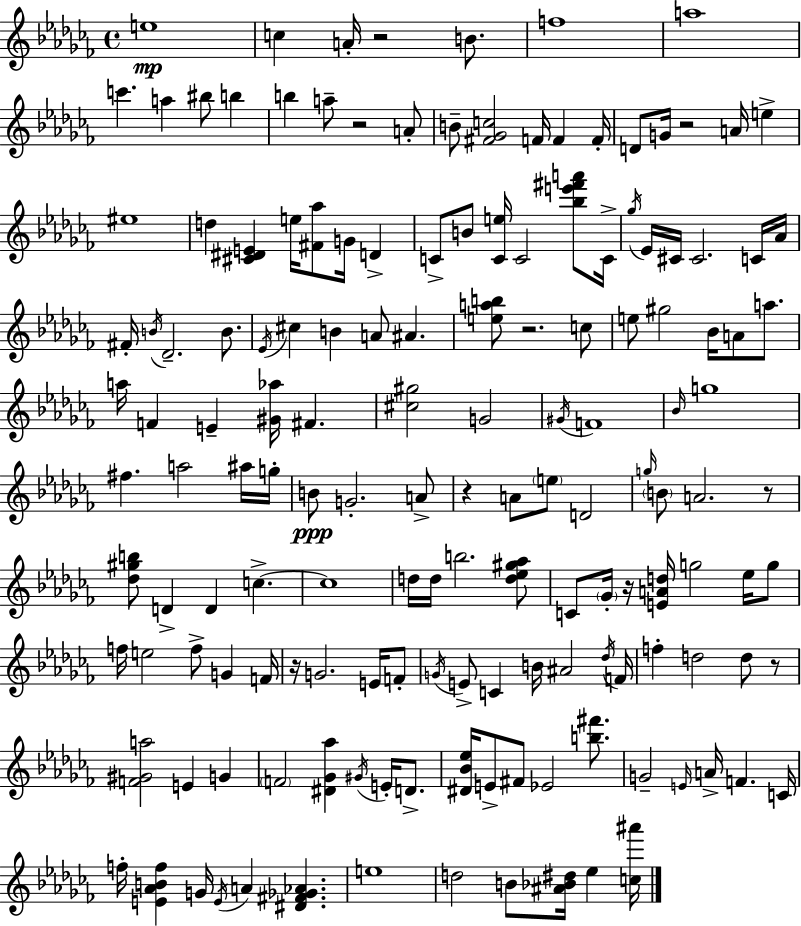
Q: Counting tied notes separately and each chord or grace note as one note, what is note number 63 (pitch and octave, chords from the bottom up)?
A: [C#5,G#5]